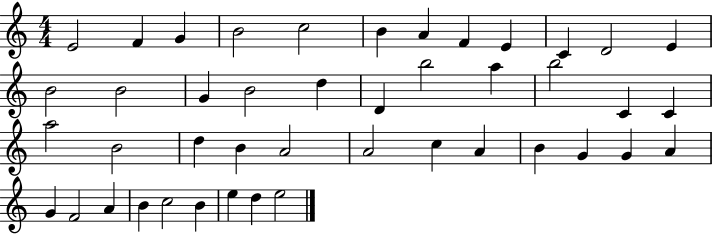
{
  \clef treble
  \numericTimeSignature
  \time 4/4
  \key c \major
  e'2 f'4 g'4 | b'2 c''2 | b'4 a'4 f'4 e'4 | c'4 d'2 e'4 | \break b'2 b'2 | g'4 b'2 d''4 | d'4 b''2 a''4 | b''2 c'4 c'4 | \break a''2 b'2 | d''4 b'4 a'2 | a'2 c''4 a'4 | b'4 g'4 g'4 a'4 | \break g'4 f'2 a'4 | b'4 c''2 b'4 | e''4 d''4 e''2 | \bar "|."
}